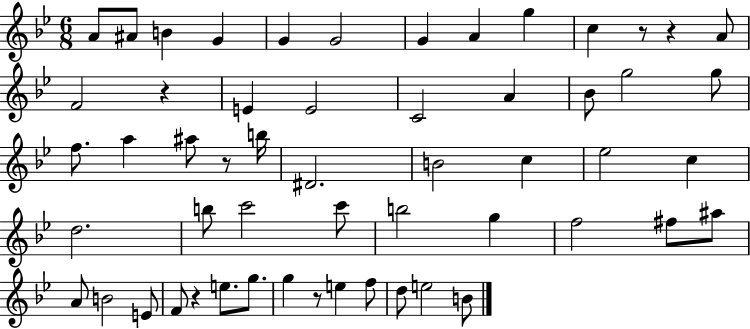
{
  \clef treble
  \numericTimeSignature
  \time 6/8
  \key bes \major
  a'8 ais'8 b'4 g'4 | g'4 g'2 | g'4 a'4 g''4 | c''4 r8 r4 a'8 | \break f'2 r4 | e'4 e'2 | c'2 a'4 | bes'8 g''2 g''8 | \break f''8. a''4 ais''8 r8 b''16 | dis'2. | b'2 c''4 | ees''2 c''4 | \break d''2. | b''8 c'''2 c'''8 | b''2 g''4 | f''2 fis''8 ais''8 | \break a'8 b'2 e'8 | f'8 r4 e''8. g''8. | g''4 r8 e''4 f''8 | d''8 e''2 b'8 | \break \bar "|."
}